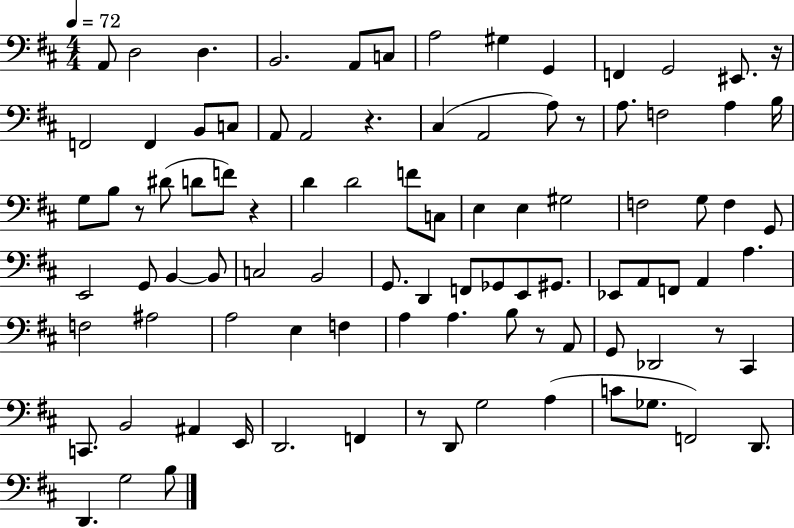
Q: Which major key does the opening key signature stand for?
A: D major